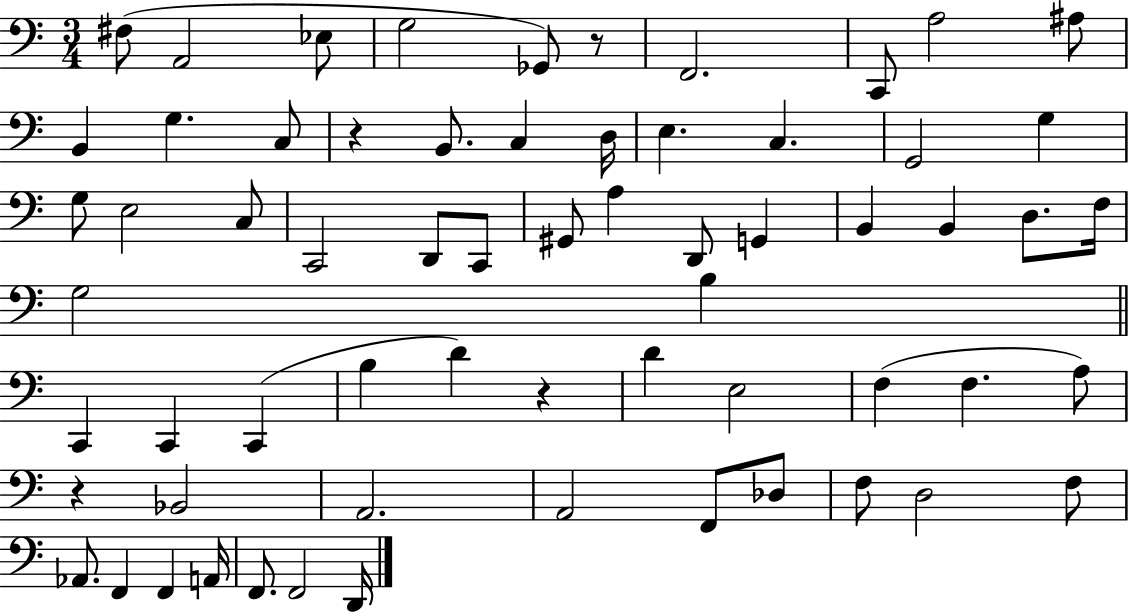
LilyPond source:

{
  \clef bass
  \numericTimeSignature
  \time 3/4
  \key c \major
  fis8( a,2 ees8 | g2 ges,8) r8 | f,2. | c,8 a2 ais8 | \break b,4 g4. c8 | r4 b,8. c4 d16 | e4. c4. | g,2 g4 | \break g8 e2 c8 | c,2 d,8 c,8 | gis,8 a4 d,8 g,4 | b,4 b,4 d8. f16 | \break g2 b4 | \bar "||" \break \key c \major c,4 c,4 c,4( | b4 d'4) r4 | d'4 e2 | f4( f4. a8) | \break r4 bes,2 | a,2. | a,2 f,8 des8 | f8 d2 f8 | \break aes,8. f,4 f,4 a,16 | f,8. f,2 d,16 | \bar "|."
}